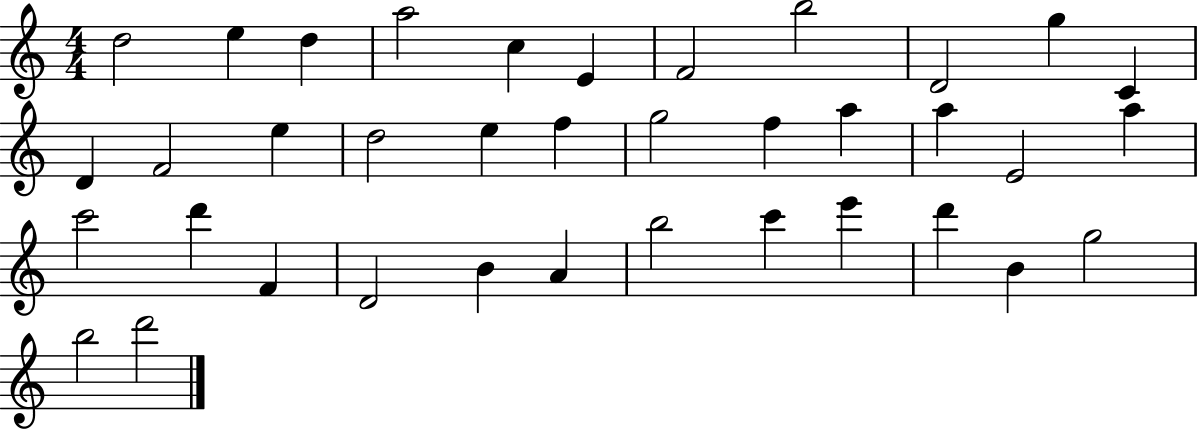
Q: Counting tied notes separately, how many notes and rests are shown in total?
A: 37